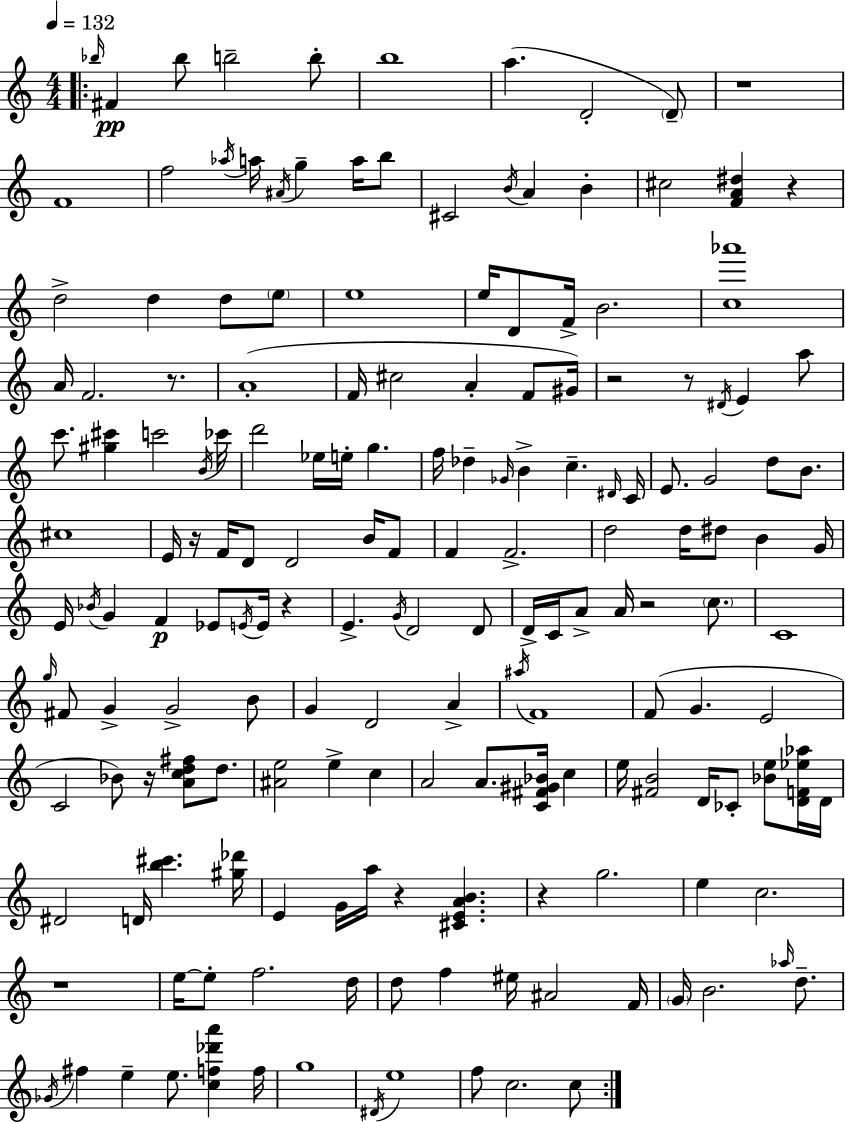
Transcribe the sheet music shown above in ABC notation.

X:1
T:
M:4/4
L:1/8
Q:1/4=132
K:C
|: {_b/2} !pp!^F2 _b !tenuto!=b4 .=b | b8 | (a3 .D4 !tenuto!D) | z8 |
F8 | f4 {/_a/2} =a/2 {/^A/2} !tenuto!g2 =a/2 b | ^C4 {/B/2} A2 .B2 | ^c4 [FA^d]2 z2 |
!accent!d4 d2 d e | e8 | e/2 D !accent!F/2 B6 | [c_a']8 |
A/2 F6 z3/2 | (.A8 | F/2 ^c4 .A2 F ^G/2) | z4 z {/^D/2} E2 a |
c'3/2 [^g^c']2 =c'4 {/B/2} _c'/2 | d'4 _e/2 .=e/2 g3 | f/2 !tenuto!_d2 {_G/2} !accent!B2 !tenuto!c3 {^D/2} C/2 | E3/2 G4 d B3/2 |
^c8 | E/2 z/2 F/2 D D4 B/2 F | F2 !accent!F6 | d4 d/2 ^d B2 G/2 |
E/2 {/_B/2} G2 !p!F2 _E {/=E/2} =E/2 z2 | !accent!E3 {/G/2} D4 D | !accent!D/2 C/2 !accent!A A/2 z4 c3/2 | C8 |
{g/2} ^F !accent!G2 !accent!G4 B | G2 D4 !accent!A2 | {/^a/2} F8 | (F G3 E4 |
C4 _B) z/2 [Acd^f] d3/2 | [^Ae]4 !accent!e2 c2 | A4 A3/2 [C^F^G_B]/2 c2 | e/2 [^FB]4 D/2 ._C [_Be] [D=F_e_a]/2 D/2 |
^D4 =D/2 [b^c']3 [^g_d']/2 | E2 G/2 a/2 z2 [^CEAB]3 | z2 g6 | e2 c6 |
z8 | e/2- .e f6 d/2 | d f2 ^e/2 ^A4 F/2 | G/2 B6 {_a/2} !tenuto!d3/2 |
{/_G/2} ^f2 !tenuto!e2 e3/2 [c=f_d'a']2 =f/2 | g8 | {/^D/2} e8 | f c6 c :|